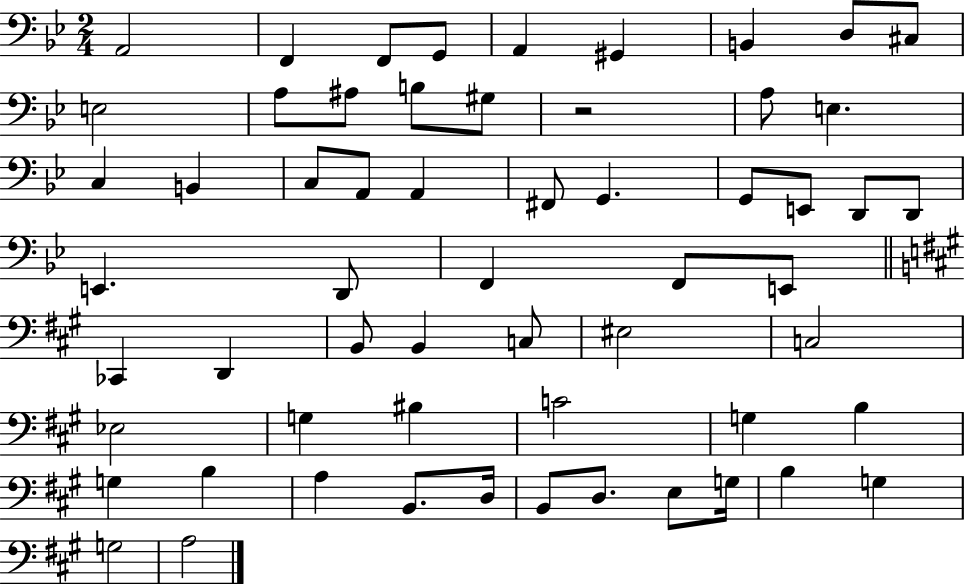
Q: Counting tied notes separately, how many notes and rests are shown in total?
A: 59